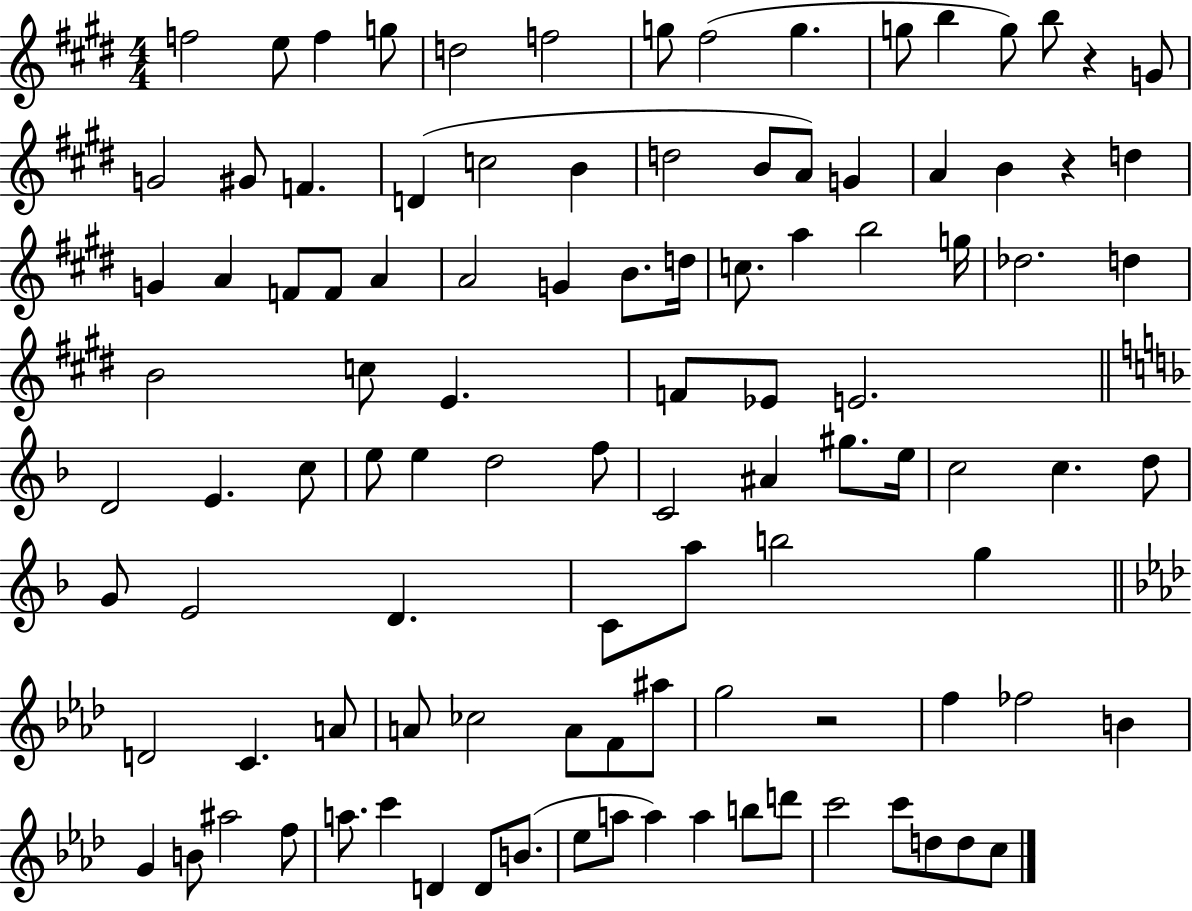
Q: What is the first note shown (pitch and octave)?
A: F5